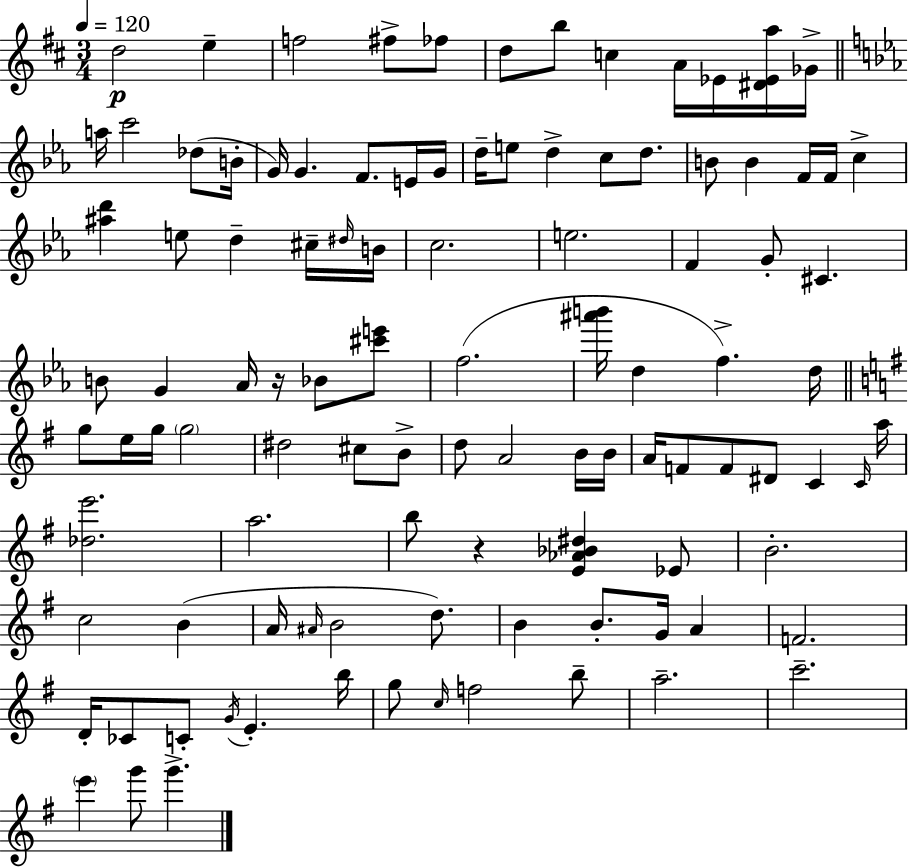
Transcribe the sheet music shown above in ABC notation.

X:1
T:
M:3/4
L:1/8
Q:1/4=120
K:D
!p!d4 !tenuto!e2 | =f4 !accent!^f _f | d b =c2 A/2 _E/2 [^D_Ea]/2 !accent!_G/2 ||
K:Eb
=a/2 c'4 (_d .=B/2 | G/2) G3 F3/2 =E/2 G/2 | !tenuto!d/2 =e !accent!d2 c d3/2 | =B =B2 F/2 F/2 !accent!c2 |
[^ad']2 =e !tenuto!d2 !tenuto!^c/2 {^d/2} =B/2 | c6 | =e6 | F2 .G ^C3 |
=B G2 A/2 z/2 _B [^c'=e'] | (f6 | [^a'=b']/2 d2 !accent!f3) d/2 ||
K:G
g e/2 g/2 g4 | ^d4 ^c !accent!B | d A4 B/2 B/2 | A/2 =F =F ^D C2 {C/2} a/2 |
[_de']6 | a6 | b z2 [E_A_B^d]2 _E | .B6 |
c4 (B2 | A/2 {^A/2} B4 d3/2) | B2 .B3/2 G/2 A2 | =F6 |
.D/2 _C .=C {/G/2} .E3 b/2 | g {c/2} =f4 !tenuto!b | !tenuto!a6 | !tenuto!c'6 |
e'2 g' !accent!g'3 |]